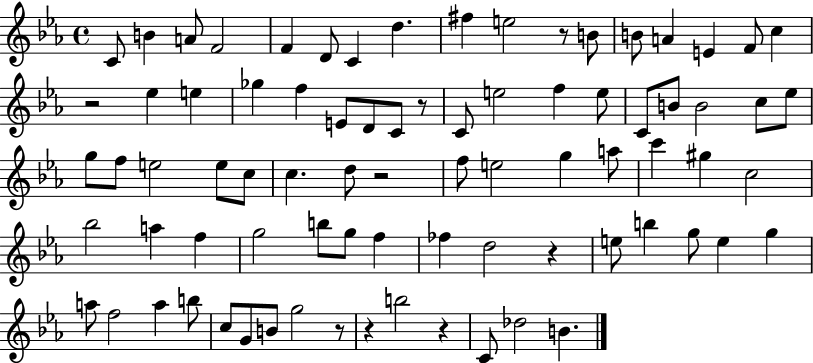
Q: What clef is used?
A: treble